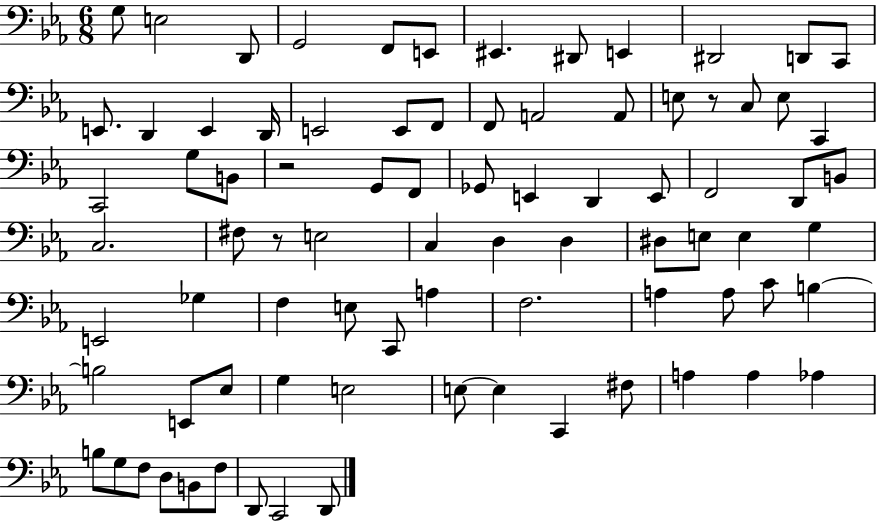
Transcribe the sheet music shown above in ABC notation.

X:1
T:
M:6/8
L:1/8
K:Eb clef=bass
G, =E,4 D,, | G,,4 F,, =E,, | ^E,,3 ^D,, =E,,2 | ^D,,4 =D,, C,, |
=E,,3/2 D,,2 =E,,2 D,,/2 | =E,,4 =E,, F,, | F,, =A,,4 =A,, | =E, z C, =E, C,,2 |
C,,4 G, =B,, | z4 G,, F,, | _G,, =E,,2 D,,2 =E,, | F,,4 D,, =B,, |
C,6 | ^F, z =E,4 | C,2 D,2 D,2 | ^D, =E, =E,2 G,2 |
=E,,4 _G,2 | F,2 =E, C,, =A,2 | F,6 | =A,2 =A, C =B,2- |
=B,4 =E,, _E, | G,2 =E,4 | =E,- =E,2 C,,2 ^F, | =A,2 =A,2 _A,2 |
=B, G, F, D, =B,, F, | D,, C,,4 D,, |]